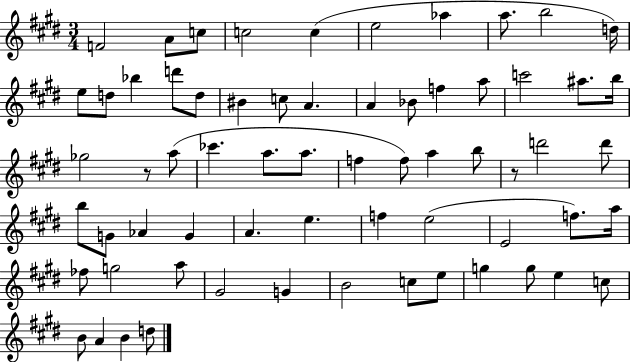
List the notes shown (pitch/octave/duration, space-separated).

F4/h A4/e C5/e C5/h C5/q E5/h Ab5/q A5/e. B5/h D5/s E5/e D5/e Bb5/q D6/e D5/e B#4/q C5/e A4/q. A4/q Bb4/e F5/q A5/e C6/h A#5/e. B5/s Gb5/h R/e A5/e Cb6/q. A5/e. A5/e. F5/q F5/e A5/q B5/e R/e D6/h D6/e B5/e G4/e Ab4/q G4/q A4/q. E5/q. F5/q E5/h E4/h F5/e. A5/s Fb5/e G5/h A5/e G#4/h G4/q B4/h C5/e E5/e G5/q G5/e E5/q C5/e B4/e A4/q B4/q D5/e